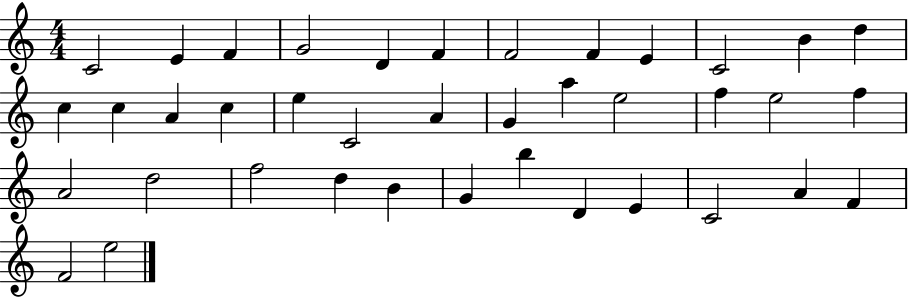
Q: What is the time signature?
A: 4/4